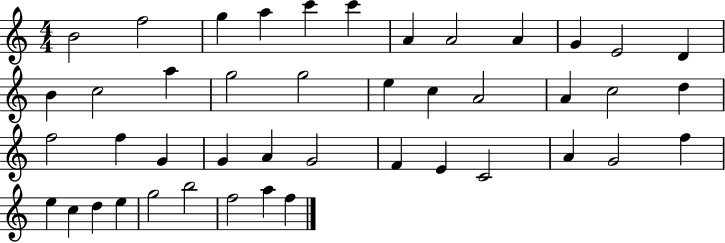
B4/h F5/h G5/q A5/q C6/q C6/q A4/q A4/h A4/q G4/q E4/h D4/q B4/q C5/h A5/q G5/h G5/h E5/q C5/q A4/h A4/q C5/h D5/q F5/h F5/q G4/q G4/q A4/q G4/h F4/q E4/q C4/h A4/q G4/h F5/q E5/q C5/q D5/q E5/q G5/h B5/h F5/h A5/q F5/q